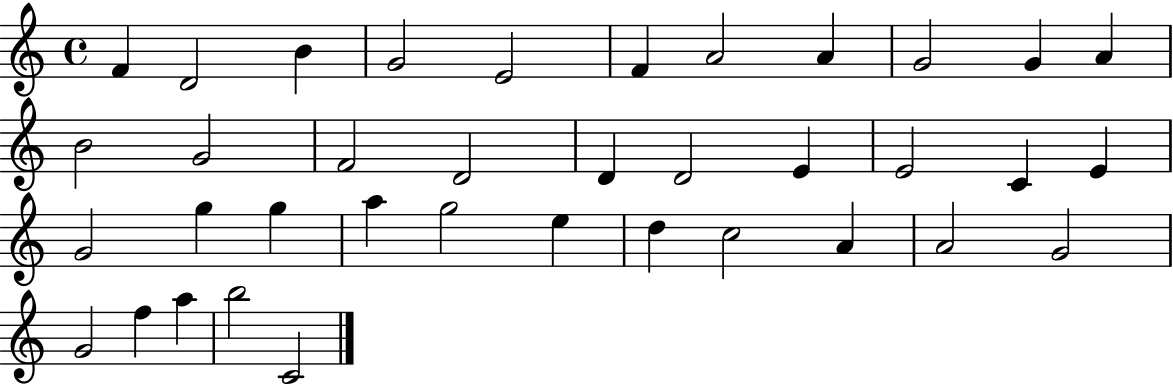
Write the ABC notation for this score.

X:1
T:
M:C
L:1/8
K:C
F2 D4 B2 | G4 E4 | F2 A4 A2 | G4 G2 A2 |
B4 G4 | F4 D4 | D2 D4 E2 | E4 C2 E2 |
G4 g2 g2 | a2 g4 e2 | d2 c4 A2 | A4 G4 |
G4 f2 a2 | b4 C4 |]